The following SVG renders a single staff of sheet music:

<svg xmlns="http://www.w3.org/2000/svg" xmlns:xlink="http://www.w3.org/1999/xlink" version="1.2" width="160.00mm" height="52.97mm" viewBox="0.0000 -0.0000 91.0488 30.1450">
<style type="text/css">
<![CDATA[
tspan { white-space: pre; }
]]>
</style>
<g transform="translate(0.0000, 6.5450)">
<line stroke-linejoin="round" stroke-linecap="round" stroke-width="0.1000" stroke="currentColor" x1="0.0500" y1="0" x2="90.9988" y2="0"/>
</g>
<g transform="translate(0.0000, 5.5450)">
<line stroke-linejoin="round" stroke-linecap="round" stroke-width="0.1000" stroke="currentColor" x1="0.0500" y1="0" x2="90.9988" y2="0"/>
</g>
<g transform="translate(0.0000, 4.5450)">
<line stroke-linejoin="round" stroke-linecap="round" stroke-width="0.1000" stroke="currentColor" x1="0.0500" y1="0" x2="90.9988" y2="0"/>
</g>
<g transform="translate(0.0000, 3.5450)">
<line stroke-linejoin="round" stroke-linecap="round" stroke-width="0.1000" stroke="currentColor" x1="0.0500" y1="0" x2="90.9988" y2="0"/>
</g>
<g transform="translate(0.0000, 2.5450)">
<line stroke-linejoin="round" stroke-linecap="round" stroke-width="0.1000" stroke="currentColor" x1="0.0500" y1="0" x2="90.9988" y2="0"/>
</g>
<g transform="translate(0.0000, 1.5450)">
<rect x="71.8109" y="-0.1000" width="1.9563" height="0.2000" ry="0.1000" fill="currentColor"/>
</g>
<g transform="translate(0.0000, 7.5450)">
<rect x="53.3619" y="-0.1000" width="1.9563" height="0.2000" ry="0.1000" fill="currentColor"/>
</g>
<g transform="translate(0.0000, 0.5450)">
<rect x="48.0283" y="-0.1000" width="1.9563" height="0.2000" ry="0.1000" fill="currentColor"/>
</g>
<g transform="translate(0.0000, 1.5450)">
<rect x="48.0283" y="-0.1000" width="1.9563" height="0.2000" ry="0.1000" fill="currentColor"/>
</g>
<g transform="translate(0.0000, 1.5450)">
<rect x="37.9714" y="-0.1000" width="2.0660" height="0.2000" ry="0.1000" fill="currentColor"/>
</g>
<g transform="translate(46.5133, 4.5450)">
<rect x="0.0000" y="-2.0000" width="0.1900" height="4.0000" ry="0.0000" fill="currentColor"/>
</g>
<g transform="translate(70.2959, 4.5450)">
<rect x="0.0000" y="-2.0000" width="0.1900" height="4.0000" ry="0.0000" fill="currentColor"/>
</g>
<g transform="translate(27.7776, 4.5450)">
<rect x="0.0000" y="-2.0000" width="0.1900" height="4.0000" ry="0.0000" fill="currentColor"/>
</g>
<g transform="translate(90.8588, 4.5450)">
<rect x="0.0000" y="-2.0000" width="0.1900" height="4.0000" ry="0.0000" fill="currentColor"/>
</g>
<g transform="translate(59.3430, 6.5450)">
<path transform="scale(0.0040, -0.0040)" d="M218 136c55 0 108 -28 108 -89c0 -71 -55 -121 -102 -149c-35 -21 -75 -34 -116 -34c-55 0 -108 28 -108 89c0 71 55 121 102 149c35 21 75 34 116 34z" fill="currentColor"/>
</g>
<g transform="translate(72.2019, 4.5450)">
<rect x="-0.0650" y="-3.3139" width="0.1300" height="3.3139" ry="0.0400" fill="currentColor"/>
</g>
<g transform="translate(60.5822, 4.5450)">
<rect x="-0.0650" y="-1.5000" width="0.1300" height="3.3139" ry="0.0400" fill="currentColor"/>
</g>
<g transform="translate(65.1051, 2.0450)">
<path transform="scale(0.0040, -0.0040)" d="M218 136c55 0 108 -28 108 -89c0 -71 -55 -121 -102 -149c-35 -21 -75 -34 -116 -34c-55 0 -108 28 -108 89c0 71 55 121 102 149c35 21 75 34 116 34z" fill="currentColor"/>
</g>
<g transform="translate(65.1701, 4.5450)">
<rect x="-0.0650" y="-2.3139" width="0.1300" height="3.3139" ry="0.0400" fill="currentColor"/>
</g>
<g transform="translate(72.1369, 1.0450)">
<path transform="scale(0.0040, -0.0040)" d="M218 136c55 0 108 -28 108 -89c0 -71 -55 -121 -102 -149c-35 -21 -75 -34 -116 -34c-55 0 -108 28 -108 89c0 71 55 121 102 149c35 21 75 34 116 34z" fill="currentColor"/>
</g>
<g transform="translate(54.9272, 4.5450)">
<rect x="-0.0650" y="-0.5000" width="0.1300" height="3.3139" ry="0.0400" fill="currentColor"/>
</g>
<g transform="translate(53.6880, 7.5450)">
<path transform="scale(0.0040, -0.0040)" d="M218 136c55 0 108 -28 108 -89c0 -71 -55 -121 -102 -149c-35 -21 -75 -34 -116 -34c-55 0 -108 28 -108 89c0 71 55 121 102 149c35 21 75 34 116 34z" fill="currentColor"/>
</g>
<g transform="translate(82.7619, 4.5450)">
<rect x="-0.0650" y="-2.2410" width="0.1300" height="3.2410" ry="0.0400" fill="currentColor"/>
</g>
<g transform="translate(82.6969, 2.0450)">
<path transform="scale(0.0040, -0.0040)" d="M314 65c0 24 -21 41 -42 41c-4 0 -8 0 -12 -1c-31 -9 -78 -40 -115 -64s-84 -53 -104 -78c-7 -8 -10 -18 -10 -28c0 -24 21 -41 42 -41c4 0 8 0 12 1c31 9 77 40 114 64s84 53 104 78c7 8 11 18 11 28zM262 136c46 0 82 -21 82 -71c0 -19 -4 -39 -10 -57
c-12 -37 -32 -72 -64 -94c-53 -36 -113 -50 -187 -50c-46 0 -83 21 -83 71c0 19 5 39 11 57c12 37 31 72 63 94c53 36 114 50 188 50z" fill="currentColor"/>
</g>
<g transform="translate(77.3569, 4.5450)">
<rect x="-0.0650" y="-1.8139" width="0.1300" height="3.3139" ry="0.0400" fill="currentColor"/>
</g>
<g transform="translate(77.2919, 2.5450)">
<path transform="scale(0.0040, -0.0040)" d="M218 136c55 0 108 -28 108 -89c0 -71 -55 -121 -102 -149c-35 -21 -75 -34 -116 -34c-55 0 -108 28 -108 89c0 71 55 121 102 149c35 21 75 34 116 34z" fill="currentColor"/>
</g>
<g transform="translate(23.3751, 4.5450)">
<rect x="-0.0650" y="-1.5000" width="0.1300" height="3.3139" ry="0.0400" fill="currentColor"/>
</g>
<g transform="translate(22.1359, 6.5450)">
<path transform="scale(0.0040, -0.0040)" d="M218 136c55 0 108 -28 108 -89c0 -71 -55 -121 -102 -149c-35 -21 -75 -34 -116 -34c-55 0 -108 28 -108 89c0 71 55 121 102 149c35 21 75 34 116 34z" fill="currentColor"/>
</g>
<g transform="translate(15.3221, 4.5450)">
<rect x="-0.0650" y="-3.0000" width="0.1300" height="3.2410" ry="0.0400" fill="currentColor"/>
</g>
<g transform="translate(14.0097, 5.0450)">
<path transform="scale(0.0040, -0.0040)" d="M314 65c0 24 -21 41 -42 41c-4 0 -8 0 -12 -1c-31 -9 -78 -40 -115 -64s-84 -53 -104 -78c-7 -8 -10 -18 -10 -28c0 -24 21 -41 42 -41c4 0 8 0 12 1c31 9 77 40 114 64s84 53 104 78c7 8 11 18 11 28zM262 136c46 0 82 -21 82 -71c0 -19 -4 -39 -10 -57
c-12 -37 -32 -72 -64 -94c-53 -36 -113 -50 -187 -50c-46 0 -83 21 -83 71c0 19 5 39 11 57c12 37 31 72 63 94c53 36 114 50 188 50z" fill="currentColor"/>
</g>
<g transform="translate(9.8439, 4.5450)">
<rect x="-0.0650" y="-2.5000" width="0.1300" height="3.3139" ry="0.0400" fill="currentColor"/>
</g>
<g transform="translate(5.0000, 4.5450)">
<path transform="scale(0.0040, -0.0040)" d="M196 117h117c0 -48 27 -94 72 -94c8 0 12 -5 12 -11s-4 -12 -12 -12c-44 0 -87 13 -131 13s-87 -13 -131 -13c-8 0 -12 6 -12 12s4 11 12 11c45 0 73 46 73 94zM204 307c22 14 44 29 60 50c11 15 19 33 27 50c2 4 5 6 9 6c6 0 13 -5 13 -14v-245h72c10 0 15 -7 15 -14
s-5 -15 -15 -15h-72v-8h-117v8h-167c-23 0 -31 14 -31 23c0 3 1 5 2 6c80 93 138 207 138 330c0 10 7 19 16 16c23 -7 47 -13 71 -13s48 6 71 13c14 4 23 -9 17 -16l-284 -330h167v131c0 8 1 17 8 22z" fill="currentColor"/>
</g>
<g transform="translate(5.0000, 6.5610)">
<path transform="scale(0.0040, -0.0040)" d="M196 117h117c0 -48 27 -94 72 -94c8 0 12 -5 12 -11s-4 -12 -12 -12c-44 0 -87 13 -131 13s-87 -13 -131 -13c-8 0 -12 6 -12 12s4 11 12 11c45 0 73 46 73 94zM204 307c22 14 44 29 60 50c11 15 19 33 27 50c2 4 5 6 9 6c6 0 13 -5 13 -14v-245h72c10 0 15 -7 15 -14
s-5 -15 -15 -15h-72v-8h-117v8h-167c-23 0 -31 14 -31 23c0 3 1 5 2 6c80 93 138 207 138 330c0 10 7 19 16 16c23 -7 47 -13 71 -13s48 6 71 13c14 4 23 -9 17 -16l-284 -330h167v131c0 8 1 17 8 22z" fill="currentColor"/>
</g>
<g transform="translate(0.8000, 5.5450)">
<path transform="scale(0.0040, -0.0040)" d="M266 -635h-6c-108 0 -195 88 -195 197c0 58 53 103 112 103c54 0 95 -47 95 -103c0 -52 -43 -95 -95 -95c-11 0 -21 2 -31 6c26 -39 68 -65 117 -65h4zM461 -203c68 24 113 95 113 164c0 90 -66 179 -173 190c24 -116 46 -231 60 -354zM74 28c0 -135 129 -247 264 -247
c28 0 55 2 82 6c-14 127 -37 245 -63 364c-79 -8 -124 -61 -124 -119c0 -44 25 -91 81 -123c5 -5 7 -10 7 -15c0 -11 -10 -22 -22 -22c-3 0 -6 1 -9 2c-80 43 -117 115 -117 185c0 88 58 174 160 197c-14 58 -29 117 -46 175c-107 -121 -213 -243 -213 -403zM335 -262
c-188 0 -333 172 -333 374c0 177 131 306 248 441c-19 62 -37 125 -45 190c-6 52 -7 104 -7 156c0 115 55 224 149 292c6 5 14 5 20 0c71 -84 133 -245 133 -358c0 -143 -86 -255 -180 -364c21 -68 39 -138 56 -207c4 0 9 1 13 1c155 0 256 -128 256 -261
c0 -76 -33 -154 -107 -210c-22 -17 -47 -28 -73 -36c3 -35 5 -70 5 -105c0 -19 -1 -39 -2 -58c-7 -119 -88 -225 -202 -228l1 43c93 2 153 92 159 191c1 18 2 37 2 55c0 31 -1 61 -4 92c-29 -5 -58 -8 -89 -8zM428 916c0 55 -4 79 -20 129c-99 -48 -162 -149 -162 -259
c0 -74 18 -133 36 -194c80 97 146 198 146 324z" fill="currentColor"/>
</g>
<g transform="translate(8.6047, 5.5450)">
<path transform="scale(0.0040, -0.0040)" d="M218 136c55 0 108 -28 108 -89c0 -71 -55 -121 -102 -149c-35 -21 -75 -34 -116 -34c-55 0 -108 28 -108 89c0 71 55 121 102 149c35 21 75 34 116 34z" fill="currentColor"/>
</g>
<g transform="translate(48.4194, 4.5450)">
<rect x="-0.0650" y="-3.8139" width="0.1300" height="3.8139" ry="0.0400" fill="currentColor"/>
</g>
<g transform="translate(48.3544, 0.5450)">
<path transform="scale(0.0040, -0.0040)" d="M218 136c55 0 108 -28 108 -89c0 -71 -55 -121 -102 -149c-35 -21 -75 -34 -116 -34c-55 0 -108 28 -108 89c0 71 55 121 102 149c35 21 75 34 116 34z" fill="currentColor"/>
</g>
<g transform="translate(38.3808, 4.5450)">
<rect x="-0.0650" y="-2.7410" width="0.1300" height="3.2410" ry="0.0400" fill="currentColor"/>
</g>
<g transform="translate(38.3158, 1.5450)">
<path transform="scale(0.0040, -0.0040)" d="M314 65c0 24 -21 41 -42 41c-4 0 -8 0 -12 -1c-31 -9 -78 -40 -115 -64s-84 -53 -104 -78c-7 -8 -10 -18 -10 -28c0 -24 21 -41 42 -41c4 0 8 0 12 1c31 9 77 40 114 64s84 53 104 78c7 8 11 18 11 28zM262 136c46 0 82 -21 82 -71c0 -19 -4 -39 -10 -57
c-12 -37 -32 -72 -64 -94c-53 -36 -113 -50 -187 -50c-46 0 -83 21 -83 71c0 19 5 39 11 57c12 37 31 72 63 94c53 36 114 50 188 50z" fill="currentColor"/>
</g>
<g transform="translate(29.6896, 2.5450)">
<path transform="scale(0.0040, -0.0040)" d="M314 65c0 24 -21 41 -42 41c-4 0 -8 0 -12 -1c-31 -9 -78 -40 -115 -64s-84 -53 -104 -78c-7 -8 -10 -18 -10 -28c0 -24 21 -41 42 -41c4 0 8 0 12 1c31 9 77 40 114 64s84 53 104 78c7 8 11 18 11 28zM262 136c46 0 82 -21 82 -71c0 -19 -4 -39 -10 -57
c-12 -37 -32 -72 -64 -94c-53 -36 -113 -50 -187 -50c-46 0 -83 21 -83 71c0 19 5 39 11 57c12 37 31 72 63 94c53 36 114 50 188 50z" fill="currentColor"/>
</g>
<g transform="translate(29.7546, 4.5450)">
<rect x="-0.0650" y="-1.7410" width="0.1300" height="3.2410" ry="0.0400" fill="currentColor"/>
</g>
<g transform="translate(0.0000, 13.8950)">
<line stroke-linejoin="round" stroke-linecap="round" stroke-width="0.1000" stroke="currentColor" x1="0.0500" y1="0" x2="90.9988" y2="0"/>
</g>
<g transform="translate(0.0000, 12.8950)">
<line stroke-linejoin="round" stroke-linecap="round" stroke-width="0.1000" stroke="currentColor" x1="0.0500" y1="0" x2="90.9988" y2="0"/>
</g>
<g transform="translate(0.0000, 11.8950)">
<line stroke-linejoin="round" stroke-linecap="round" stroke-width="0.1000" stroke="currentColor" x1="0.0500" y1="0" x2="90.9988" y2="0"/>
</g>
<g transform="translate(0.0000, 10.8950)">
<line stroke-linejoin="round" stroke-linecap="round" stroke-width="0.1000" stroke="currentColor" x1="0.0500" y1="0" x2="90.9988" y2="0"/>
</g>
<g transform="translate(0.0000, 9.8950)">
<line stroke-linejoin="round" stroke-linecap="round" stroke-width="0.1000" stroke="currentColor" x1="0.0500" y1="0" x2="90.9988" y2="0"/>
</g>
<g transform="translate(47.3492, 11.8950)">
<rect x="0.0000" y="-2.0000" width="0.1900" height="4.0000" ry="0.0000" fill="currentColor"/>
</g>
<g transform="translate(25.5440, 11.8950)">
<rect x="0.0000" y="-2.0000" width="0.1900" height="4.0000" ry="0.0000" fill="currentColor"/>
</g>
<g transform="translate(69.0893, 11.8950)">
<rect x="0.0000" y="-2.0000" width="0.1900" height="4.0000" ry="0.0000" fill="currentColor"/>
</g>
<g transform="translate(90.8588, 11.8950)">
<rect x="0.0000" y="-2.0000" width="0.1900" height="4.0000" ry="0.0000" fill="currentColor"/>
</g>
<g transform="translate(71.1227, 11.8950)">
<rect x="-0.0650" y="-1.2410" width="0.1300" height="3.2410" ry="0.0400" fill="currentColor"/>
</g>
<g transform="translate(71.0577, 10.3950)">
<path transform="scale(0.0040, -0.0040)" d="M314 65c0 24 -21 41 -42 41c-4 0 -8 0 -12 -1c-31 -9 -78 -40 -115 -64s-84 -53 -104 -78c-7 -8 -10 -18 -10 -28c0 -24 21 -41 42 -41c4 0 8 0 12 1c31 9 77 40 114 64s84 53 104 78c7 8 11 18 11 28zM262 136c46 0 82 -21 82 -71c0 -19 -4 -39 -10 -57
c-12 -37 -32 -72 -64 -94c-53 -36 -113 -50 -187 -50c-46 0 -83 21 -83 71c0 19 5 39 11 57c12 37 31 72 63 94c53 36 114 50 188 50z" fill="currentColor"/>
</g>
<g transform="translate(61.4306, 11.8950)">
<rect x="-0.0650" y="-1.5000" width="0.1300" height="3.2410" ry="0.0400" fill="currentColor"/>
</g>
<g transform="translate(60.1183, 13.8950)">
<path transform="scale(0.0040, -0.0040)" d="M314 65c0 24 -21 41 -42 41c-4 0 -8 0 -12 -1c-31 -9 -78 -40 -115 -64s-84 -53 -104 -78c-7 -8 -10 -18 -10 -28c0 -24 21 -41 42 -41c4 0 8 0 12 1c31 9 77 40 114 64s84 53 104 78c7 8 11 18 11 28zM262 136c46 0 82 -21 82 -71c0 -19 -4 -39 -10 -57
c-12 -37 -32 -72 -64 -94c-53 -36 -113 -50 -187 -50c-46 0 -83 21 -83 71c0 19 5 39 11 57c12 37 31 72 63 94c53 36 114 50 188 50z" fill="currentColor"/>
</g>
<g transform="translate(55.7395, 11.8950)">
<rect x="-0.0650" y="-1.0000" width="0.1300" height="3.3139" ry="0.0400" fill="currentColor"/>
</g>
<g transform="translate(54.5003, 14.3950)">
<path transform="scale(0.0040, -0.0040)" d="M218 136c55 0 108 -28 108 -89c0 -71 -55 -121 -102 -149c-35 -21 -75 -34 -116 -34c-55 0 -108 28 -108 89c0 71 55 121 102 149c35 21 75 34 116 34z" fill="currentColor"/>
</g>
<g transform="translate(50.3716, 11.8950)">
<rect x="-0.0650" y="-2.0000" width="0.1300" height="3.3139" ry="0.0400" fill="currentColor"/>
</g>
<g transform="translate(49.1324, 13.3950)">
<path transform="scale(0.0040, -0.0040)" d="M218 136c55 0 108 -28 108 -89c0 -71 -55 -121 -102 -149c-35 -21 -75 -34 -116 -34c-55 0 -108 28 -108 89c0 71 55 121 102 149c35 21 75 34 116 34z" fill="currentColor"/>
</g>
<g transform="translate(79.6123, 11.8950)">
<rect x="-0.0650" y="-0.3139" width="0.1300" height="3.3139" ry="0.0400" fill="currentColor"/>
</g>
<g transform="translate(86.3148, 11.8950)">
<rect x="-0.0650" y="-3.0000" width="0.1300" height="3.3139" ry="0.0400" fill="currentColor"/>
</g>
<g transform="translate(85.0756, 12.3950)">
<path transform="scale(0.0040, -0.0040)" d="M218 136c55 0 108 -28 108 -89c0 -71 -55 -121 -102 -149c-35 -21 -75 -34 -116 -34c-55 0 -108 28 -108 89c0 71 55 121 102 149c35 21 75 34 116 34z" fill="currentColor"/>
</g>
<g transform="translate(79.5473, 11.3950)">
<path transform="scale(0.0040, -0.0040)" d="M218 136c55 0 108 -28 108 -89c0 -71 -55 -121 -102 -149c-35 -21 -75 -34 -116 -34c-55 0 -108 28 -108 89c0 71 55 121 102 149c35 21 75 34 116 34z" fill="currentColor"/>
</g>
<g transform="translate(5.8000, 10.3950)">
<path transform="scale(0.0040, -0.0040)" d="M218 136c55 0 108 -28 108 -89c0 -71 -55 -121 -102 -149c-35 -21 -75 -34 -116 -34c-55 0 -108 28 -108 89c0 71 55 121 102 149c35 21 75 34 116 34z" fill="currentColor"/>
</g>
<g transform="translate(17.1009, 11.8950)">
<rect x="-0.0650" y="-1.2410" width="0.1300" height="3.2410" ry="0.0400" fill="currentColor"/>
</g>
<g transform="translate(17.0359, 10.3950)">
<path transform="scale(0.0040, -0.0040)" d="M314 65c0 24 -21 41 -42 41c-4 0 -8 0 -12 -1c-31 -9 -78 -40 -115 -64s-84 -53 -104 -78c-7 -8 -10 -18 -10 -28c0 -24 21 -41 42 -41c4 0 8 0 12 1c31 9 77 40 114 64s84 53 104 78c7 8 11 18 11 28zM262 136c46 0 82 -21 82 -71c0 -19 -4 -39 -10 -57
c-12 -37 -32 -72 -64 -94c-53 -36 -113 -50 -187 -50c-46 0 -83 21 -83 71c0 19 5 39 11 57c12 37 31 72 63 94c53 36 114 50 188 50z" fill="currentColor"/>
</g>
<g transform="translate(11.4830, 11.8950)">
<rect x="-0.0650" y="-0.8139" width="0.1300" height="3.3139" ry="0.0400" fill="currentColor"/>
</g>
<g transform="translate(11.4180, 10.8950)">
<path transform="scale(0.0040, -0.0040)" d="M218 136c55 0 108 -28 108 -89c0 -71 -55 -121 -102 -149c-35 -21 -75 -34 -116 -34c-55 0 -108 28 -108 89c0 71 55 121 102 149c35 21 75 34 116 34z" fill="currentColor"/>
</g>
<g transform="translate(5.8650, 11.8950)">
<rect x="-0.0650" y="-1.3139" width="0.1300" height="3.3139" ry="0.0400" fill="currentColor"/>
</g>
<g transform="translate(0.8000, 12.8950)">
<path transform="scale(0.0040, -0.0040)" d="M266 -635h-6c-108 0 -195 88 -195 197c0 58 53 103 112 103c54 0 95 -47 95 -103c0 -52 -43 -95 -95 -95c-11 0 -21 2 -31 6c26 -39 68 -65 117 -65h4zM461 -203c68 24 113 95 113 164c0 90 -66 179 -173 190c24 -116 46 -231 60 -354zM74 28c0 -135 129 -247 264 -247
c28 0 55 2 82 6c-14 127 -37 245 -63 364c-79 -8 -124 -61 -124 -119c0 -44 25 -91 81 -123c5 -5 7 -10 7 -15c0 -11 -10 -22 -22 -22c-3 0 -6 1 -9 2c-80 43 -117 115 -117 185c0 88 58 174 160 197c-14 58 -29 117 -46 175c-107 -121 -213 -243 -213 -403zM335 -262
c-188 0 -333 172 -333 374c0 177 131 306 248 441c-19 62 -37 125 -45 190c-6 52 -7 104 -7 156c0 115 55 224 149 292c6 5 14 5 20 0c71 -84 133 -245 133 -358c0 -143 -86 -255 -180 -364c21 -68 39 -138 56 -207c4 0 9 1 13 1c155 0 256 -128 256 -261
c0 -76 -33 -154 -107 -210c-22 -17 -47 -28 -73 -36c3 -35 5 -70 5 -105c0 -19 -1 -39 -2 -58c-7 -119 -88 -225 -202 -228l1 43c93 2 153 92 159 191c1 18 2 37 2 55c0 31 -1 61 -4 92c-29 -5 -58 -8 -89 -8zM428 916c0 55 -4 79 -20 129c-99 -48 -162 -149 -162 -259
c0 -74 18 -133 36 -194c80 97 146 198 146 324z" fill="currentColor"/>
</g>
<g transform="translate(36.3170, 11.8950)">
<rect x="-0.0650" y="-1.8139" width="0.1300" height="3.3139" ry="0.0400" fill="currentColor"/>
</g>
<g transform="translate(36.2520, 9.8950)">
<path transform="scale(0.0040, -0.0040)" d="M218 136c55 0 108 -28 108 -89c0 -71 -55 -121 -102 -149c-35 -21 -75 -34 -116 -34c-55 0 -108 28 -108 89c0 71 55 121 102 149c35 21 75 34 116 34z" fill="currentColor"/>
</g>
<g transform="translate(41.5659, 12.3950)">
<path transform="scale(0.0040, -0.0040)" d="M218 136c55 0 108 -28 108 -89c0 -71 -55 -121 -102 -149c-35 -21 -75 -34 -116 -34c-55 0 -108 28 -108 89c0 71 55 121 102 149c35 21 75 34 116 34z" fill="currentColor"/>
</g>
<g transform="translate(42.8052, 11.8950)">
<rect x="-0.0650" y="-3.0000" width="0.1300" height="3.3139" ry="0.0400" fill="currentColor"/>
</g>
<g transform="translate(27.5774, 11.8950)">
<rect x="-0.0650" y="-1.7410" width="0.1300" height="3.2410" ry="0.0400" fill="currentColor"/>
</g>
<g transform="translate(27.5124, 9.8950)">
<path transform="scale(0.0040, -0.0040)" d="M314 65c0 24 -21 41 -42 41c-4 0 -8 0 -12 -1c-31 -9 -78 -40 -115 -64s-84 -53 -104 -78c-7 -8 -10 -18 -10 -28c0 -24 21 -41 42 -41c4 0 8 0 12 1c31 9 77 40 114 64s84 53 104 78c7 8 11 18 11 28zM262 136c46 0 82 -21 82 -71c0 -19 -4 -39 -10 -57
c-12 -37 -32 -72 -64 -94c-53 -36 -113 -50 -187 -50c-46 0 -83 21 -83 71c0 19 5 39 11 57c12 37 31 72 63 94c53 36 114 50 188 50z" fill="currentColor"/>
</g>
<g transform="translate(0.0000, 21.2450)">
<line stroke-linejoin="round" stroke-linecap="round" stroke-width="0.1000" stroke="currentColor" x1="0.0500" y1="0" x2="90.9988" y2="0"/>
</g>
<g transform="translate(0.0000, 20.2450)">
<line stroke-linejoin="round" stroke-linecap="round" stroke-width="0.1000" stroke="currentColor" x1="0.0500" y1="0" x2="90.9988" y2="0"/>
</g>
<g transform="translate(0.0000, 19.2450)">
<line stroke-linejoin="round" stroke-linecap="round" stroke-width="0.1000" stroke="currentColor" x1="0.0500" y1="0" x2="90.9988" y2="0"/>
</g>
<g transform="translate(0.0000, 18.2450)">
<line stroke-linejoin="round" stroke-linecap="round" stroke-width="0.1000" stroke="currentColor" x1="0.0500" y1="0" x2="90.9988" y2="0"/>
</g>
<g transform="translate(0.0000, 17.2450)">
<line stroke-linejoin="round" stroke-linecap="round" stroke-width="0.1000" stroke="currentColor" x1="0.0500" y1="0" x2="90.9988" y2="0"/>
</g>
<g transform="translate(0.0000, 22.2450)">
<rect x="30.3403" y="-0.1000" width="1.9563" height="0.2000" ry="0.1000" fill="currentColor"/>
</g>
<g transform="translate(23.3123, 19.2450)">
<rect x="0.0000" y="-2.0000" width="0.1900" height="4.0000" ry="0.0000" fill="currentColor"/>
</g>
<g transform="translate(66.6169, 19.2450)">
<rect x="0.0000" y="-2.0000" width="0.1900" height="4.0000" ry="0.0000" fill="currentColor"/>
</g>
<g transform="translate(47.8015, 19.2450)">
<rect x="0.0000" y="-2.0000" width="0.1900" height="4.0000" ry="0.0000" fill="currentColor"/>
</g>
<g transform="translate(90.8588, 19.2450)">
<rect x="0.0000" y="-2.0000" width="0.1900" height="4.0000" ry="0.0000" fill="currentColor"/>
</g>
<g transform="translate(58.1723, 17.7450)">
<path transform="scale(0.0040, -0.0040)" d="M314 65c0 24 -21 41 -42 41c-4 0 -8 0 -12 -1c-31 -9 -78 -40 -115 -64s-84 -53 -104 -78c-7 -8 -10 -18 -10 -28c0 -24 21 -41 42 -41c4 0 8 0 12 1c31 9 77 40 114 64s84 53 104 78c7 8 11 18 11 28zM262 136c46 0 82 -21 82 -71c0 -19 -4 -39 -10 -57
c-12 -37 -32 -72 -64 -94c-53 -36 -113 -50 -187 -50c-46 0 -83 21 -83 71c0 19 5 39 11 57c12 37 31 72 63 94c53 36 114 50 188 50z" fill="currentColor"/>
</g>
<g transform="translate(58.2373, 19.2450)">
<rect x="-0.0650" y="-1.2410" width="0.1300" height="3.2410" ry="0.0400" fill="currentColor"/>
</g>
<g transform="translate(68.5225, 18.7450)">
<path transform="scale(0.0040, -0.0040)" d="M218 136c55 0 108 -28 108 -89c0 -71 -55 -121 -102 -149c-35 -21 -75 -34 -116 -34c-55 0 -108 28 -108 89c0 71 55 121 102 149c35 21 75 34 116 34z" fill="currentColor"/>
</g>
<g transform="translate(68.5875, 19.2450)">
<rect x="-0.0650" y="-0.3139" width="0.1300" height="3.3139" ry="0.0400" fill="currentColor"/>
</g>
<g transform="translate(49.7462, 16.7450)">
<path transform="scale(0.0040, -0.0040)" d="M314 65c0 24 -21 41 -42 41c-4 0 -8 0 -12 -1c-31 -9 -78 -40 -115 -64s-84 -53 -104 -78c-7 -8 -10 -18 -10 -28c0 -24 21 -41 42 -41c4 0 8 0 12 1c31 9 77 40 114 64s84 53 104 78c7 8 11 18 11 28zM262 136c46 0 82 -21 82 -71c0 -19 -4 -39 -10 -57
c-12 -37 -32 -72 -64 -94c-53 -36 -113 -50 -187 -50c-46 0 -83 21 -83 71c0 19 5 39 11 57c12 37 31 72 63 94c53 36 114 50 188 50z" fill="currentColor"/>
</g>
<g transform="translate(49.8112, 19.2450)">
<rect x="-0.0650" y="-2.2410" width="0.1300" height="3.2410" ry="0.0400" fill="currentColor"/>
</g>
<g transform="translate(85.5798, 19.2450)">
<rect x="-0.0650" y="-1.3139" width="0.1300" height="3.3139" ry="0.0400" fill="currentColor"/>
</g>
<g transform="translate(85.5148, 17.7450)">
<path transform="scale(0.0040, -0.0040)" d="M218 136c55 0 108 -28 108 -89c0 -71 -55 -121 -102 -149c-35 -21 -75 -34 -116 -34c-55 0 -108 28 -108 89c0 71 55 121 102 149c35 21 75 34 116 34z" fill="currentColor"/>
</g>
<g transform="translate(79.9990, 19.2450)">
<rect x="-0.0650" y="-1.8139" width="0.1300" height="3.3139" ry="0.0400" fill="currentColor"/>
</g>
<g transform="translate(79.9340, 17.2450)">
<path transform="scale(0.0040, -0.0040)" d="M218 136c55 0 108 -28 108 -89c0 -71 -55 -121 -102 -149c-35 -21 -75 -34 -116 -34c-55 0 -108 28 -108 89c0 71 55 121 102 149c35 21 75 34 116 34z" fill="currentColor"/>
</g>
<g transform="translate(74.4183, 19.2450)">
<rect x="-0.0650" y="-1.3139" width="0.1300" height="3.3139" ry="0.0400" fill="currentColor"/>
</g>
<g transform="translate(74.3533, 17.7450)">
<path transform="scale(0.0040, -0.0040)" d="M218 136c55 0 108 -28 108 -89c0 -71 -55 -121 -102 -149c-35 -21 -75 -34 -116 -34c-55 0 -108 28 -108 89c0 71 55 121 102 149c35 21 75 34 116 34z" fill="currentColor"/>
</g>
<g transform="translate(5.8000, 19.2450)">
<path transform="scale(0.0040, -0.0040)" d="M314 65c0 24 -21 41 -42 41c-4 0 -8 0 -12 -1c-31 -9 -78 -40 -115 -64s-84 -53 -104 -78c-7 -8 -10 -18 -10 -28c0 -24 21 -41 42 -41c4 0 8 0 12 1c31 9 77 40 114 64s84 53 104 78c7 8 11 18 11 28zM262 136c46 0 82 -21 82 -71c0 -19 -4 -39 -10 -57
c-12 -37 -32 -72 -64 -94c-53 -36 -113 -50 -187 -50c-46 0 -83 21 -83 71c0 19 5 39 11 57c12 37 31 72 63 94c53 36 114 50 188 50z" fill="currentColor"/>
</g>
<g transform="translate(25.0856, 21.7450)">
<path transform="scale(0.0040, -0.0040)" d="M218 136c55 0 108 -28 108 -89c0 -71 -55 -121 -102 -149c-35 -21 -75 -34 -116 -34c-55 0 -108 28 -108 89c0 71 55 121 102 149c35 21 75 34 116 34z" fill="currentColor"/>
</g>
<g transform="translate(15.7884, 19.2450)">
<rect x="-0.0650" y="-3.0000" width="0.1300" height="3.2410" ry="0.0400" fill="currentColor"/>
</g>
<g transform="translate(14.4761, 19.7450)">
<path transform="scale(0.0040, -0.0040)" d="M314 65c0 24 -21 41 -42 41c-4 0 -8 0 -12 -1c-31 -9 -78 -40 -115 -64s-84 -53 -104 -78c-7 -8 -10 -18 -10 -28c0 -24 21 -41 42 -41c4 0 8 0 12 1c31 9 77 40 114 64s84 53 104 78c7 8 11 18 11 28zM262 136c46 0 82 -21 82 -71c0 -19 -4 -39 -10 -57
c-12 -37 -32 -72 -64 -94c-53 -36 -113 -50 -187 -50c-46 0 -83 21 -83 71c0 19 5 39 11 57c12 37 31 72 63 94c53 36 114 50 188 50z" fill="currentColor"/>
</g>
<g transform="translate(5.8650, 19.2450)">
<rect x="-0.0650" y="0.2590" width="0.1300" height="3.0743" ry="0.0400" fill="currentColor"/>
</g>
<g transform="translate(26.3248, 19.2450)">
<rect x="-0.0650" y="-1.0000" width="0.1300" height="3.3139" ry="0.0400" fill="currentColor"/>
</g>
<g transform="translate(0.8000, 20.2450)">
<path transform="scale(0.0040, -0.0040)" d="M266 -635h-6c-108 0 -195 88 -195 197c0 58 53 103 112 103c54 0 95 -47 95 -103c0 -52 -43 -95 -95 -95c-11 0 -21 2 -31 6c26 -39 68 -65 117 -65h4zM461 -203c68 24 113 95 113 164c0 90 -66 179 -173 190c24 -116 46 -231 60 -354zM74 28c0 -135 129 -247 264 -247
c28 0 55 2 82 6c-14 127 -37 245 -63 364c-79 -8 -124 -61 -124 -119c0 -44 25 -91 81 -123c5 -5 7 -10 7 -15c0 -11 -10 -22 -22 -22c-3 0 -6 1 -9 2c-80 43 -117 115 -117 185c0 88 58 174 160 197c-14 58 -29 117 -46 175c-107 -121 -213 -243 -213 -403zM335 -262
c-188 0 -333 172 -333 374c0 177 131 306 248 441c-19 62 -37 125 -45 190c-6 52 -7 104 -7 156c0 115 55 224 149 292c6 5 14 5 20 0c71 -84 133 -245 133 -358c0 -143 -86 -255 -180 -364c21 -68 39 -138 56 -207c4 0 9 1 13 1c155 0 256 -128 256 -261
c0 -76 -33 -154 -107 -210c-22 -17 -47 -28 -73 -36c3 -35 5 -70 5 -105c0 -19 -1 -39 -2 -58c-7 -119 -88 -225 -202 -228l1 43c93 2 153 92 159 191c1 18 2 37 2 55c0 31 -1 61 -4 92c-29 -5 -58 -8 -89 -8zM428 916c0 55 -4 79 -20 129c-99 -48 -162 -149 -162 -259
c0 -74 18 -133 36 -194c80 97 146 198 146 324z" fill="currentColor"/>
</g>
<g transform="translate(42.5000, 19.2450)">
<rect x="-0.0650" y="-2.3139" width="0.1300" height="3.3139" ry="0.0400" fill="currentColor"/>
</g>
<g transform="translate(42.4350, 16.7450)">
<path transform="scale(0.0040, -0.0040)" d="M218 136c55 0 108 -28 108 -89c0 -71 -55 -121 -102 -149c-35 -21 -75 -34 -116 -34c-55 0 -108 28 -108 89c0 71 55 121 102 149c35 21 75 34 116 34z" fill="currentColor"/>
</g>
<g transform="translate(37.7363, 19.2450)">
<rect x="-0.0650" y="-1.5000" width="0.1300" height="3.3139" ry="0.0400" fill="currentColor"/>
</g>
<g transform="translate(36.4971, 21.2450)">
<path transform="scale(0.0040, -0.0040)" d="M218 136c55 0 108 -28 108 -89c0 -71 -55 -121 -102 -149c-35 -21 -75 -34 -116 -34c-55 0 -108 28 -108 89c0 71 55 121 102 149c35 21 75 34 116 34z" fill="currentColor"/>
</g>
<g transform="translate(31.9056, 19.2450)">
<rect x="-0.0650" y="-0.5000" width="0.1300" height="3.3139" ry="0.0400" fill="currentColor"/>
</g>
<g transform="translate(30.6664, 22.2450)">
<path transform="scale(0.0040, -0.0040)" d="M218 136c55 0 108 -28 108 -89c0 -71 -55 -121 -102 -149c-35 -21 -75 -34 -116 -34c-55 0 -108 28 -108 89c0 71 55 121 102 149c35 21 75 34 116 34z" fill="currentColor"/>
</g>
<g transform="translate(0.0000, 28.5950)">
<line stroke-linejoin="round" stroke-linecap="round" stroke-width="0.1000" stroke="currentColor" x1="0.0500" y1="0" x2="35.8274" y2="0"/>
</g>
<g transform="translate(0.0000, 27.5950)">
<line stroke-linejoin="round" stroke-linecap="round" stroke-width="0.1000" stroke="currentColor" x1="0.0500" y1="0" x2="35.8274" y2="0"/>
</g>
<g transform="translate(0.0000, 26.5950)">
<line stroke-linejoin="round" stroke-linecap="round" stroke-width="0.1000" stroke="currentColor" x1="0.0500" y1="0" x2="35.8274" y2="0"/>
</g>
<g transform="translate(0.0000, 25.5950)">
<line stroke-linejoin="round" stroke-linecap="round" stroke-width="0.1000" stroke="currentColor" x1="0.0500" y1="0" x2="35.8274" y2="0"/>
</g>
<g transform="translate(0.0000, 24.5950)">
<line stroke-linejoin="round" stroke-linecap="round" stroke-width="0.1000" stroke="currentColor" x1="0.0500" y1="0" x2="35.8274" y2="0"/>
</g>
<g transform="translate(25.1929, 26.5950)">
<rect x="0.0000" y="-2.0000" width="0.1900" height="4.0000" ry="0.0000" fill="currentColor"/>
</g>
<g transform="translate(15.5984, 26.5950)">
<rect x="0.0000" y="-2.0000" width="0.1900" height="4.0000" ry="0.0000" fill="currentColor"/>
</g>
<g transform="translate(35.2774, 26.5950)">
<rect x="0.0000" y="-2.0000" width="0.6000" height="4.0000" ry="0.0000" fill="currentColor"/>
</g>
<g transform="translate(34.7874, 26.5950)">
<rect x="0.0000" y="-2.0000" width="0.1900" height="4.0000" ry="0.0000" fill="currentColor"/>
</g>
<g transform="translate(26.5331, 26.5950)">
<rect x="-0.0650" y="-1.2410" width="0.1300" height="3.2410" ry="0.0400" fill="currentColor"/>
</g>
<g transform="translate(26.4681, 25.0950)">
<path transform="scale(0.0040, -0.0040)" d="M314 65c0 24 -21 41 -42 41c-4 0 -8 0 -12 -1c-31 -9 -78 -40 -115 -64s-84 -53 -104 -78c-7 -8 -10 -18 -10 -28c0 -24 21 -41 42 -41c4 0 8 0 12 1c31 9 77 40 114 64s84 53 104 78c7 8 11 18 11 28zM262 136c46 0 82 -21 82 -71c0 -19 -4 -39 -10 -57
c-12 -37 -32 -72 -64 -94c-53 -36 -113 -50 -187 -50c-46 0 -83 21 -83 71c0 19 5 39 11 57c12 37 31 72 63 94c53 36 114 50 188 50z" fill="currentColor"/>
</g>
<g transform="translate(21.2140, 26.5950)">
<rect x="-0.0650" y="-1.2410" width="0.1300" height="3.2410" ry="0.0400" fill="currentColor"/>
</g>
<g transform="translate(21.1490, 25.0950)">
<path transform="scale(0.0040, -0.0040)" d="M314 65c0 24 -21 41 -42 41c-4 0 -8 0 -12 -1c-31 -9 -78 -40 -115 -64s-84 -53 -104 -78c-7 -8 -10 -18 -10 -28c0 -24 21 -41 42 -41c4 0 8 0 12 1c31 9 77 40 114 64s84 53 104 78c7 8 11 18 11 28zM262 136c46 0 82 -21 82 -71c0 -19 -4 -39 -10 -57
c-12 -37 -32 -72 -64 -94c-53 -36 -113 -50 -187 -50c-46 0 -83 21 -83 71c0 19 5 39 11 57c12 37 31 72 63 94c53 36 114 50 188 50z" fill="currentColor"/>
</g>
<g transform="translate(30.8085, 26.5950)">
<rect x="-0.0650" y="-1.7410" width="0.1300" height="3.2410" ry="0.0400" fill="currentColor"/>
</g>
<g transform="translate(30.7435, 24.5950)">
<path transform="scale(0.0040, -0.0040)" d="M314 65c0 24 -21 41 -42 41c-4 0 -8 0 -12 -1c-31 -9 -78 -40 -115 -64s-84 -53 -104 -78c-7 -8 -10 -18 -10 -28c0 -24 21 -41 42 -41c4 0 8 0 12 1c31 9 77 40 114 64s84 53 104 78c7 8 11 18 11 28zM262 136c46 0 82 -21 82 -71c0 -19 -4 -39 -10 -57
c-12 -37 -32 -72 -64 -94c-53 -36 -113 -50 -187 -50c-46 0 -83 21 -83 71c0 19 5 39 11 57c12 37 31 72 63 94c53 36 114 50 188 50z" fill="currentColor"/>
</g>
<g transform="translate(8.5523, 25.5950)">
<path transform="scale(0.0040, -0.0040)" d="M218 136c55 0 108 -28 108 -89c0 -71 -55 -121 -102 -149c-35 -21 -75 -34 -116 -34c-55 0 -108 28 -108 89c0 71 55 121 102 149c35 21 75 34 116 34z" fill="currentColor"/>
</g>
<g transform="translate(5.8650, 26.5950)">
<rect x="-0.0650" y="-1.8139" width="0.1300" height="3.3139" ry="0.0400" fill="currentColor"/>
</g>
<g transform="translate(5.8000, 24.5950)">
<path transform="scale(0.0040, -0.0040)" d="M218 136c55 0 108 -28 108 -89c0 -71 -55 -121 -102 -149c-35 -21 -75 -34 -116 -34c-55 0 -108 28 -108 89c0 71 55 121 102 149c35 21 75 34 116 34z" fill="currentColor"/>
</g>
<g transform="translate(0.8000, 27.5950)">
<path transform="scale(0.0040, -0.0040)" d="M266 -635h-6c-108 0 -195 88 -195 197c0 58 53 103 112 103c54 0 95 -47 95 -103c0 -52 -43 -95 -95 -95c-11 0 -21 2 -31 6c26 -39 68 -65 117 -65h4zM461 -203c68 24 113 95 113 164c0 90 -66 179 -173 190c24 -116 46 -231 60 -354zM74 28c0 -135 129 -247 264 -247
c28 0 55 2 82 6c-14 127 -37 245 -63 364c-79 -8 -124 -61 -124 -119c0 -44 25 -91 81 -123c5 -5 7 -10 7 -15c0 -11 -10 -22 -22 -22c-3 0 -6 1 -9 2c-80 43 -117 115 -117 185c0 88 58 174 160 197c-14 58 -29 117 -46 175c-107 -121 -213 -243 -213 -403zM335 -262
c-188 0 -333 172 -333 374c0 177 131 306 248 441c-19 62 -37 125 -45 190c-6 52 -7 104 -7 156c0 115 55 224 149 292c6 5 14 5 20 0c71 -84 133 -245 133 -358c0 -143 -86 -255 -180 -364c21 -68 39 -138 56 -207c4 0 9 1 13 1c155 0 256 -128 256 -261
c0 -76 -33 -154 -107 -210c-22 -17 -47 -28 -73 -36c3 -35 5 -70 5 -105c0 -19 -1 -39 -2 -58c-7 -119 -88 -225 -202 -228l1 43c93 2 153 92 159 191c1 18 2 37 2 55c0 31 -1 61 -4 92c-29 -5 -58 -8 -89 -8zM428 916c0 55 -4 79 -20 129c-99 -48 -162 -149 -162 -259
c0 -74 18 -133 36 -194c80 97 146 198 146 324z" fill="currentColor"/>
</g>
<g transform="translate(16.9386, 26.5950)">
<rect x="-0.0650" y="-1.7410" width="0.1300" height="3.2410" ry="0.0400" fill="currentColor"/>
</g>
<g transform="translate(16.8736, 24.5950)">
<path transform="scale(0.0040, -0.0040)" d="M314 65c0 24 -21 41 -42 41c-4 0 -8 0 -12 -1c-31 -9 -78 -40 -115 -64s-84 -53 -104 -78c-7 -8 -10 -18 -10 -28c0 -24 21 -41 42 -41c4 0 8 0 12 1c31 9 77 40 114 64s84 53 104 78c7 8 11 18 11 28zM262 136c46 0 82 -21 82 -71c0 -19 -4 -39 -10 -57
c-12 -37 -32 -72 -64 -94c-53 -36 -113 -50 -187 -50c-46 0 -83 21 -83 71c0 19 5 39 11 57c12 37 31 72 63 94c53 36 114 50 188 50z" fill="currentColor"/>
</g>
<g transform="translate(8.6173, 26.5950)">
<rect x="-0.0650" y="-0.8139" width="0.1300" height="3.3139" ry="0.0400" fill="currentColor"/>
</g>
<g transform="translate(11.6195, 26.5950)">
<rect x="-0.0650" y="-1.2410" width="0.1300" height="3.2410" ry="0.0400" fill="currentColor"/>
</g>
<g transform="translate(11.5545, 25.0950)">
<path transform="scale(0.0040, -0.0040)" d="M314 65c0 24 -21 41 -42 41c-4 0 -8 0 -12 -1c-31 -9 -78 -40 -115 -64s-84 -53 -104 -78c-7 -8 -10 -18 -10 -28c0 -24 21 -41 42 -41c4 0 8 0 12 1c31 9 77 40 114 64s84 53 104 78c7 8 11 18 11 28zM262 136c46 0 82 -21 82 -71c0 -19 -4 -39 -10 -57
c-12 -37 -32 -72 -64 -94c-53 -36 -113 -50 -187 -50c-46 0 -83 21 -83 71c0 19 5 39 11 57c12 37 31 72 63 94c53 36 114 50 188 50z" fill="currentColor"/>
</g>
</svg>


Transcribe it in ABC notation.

X:1
T:
M:4/4
L:1/8
K:C
G2 A4 E2 | f4 a4 | c'2 C2 E2 g2 | b2 f2 g4 |
e2 d2 e4 | f4 f2 A2 | F2 D2 E4 | e4 c2 A2 |
B4 A4 | D2 C2 E2 g2 | g4 e4 | c2 e2 f2 e2 |
f2 d2 e4 | f4 e4 | e4 f4 |]